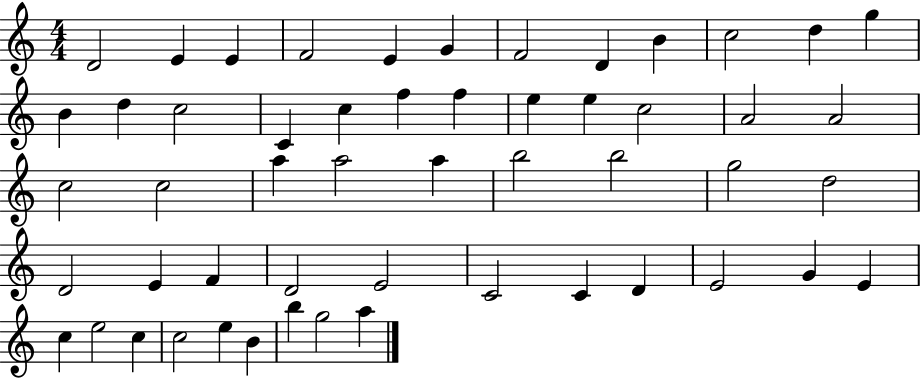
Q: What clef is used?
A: treble